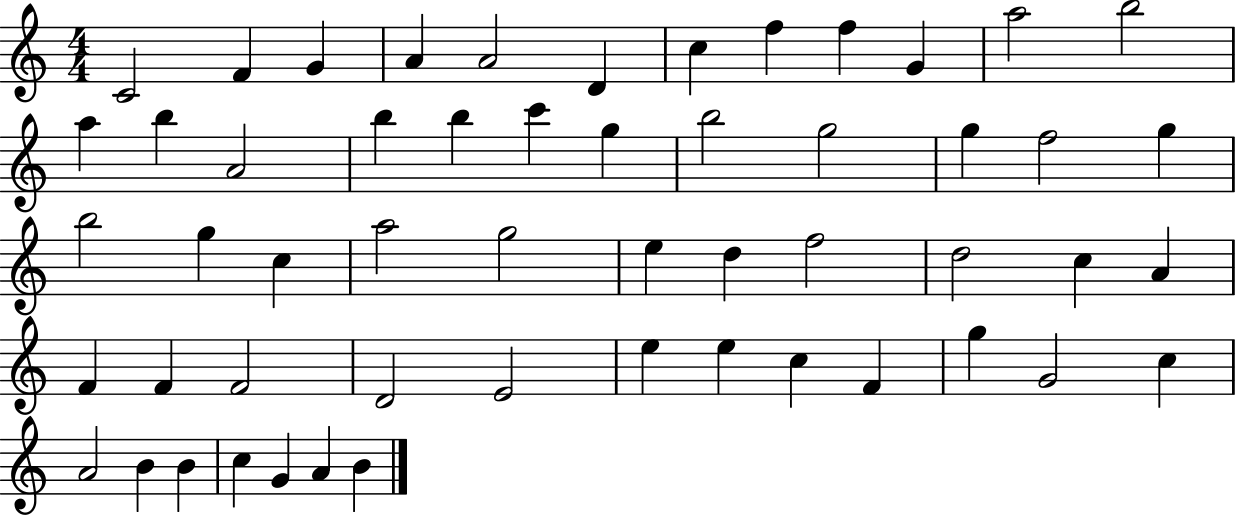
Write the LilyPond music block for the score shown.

{
  \clef treble
  \numericTimeSignature
  \time 4/4
  \key c \major
  c'2 f'4 g'4 | a'4 a'2 d'4 | c''4 f''4 f''4 g'4 | a''2 b''2 | \break a''4 b''4 a'2 | b''4 b''4 c'''4 g''4 | b''2 g''2 | g''4 f''2 g''4 | \break b''2 g''4 c''4 | a''2 g''2 | e''4 d''4 f''2 | d''2 c''4 a'4 | \break f'4 f'4 f'2 | d'2 e'2 | e''4 e''4 c''4 f'4 | g''4 g'2 c''4 | \break a'2 b'4 b'4 | c''4 g'4 a'4 b'4 | \bar "|."
}